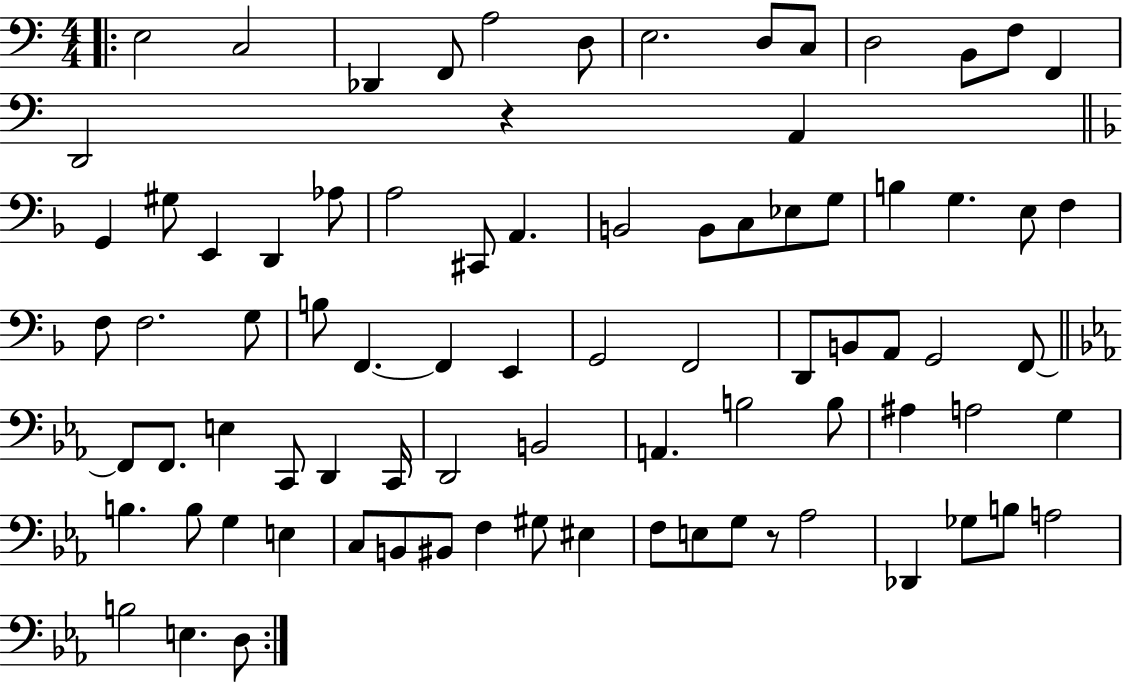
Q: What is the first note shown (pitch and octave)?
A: E3